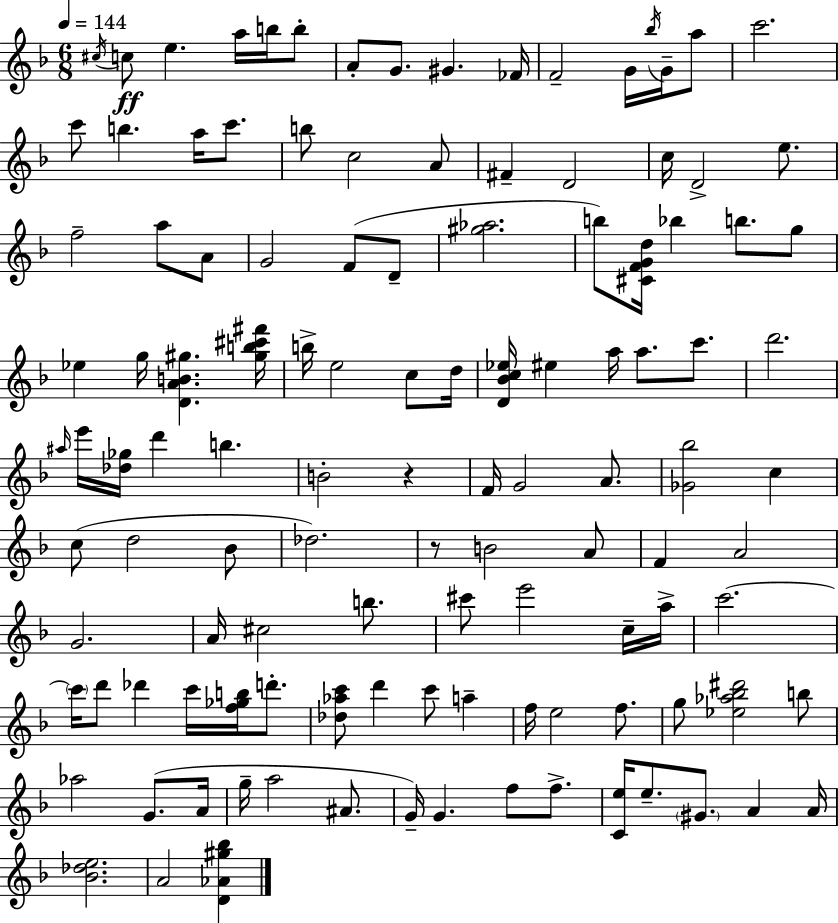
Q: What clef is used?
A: treble